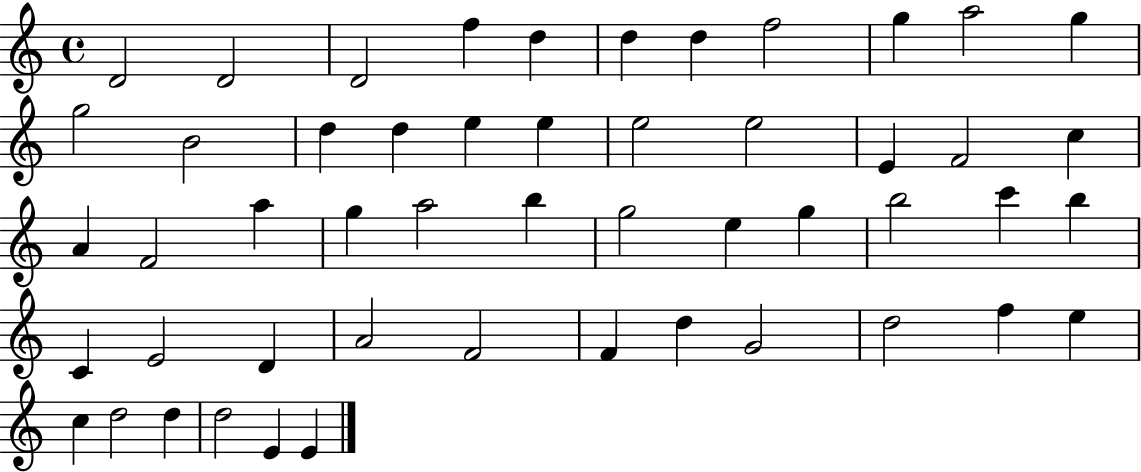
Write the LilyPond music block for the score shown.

{
  \clef treble
  \time 4/4
  \defaultTimeSignature
  \key c \major
  d'2 d'2 | d'2 f''4 d''4 | d''4 d''4 f''2 | g''4 a''2 g''4 | \break g''2 b'2 | d''4 d''4 e''4 e''4 | e''2 e''2 | e'4 f'2 c''4 | \break a'4 f'2 a''4 | g''4 a''2 b''4 | g''2 e''4 g''4 | b''2 c'''4 b''4 | \break c'4 e'2 d'4 | a'2 f'2 | f'4 d''4 g'2 | d''2 f''4 e''4 | \break c''4 d''2 d''4 | d''2 e'4 e'4 | \bar "|."
}